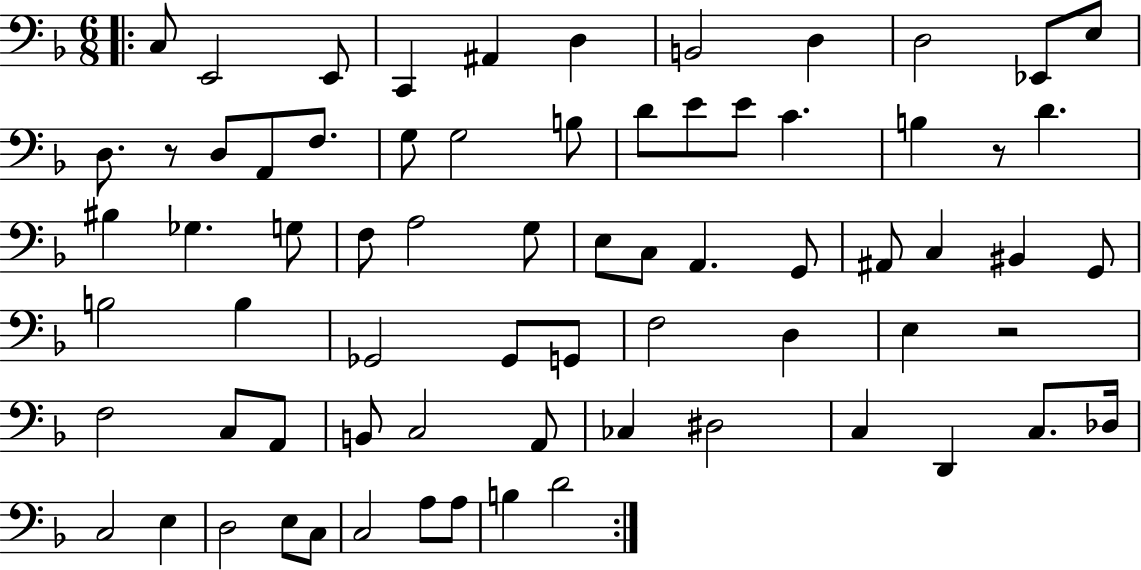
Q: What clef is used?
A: bass